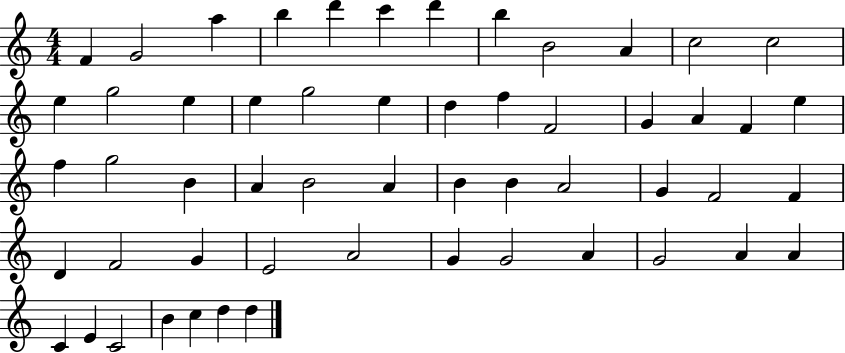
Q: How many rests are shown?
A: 0